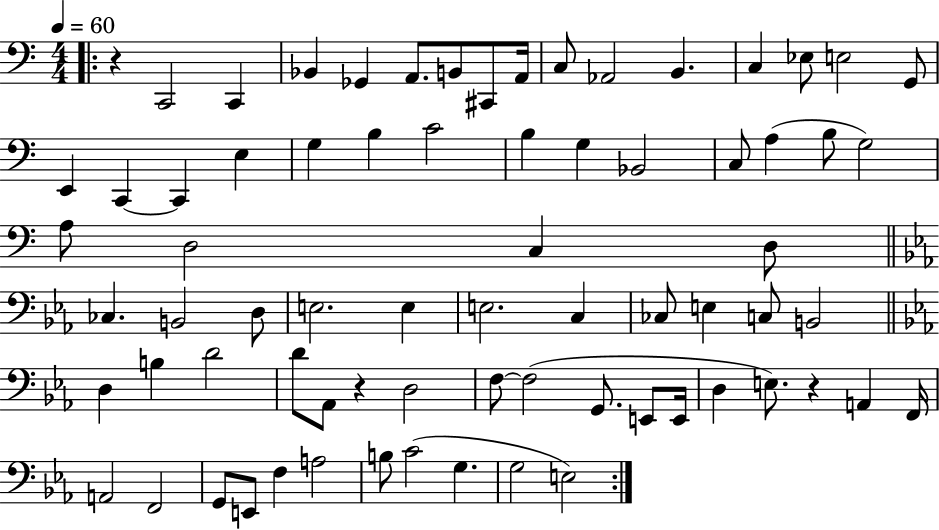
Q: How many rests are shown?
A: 3